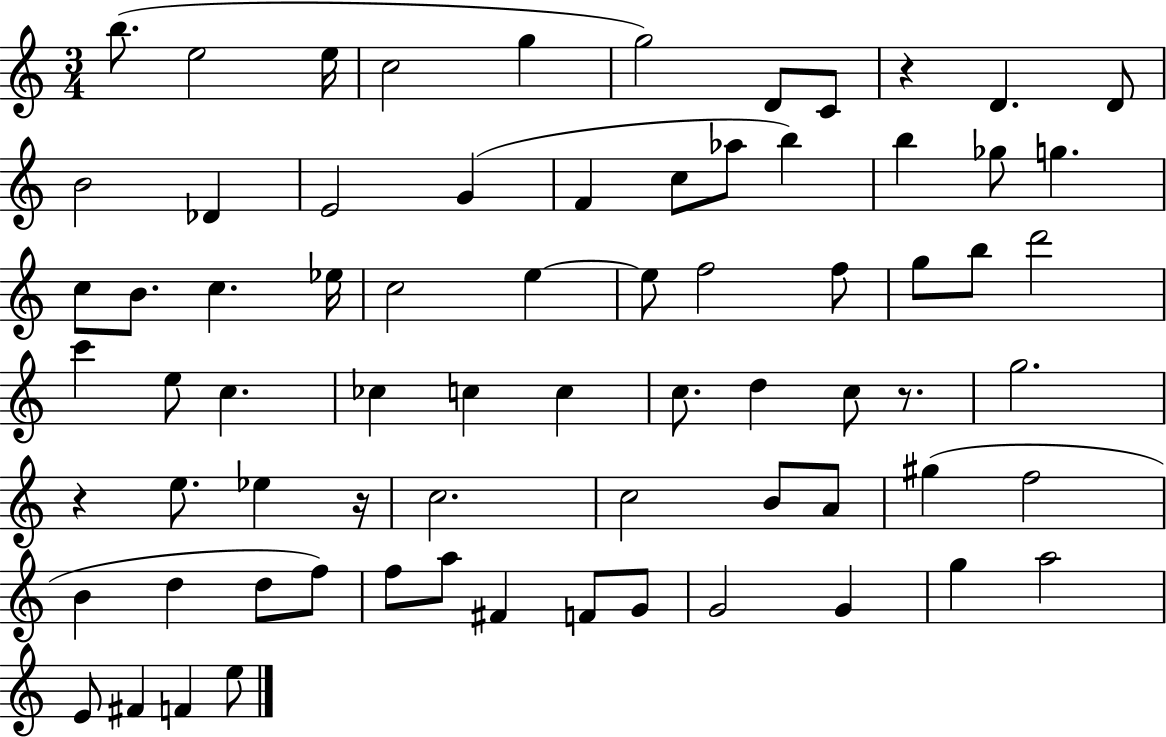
{
  \clef treble
  \numericTimeSignature
  \time 3/4
  \key c \major
  b''8.( e''2 e''16 | c''2 g''4 | g''2) d'8 c'8 | r4 d'4. d'8 | \break b'2 des'4 | e'2 g'4( | f'4 c''8 aes''8 b''4) | b''4 ges''8 g''4. | \break c''8 b'8. c''4. ees''16 | c''2 e''4~ | e''8 f''2 f''8 | g''8 b''8 d'''2 | \break c'''4 e''8 c''4. | ces''4 c''4 c''4 | c''8. d''4 c''8 r8. | g''2. | \break r4 e''8. ees''4 r16 | c''2. | c''2 b'8 a'8 | gis''4( f''2 | \break b'4 d''4 d''8 f''8) | f''8 a''8 fis'4 f'8 g'8 | g'2 g'4 | g''4 a''2 | \break e'8 fis'4 f'4 e''8 | \bar "|."
}